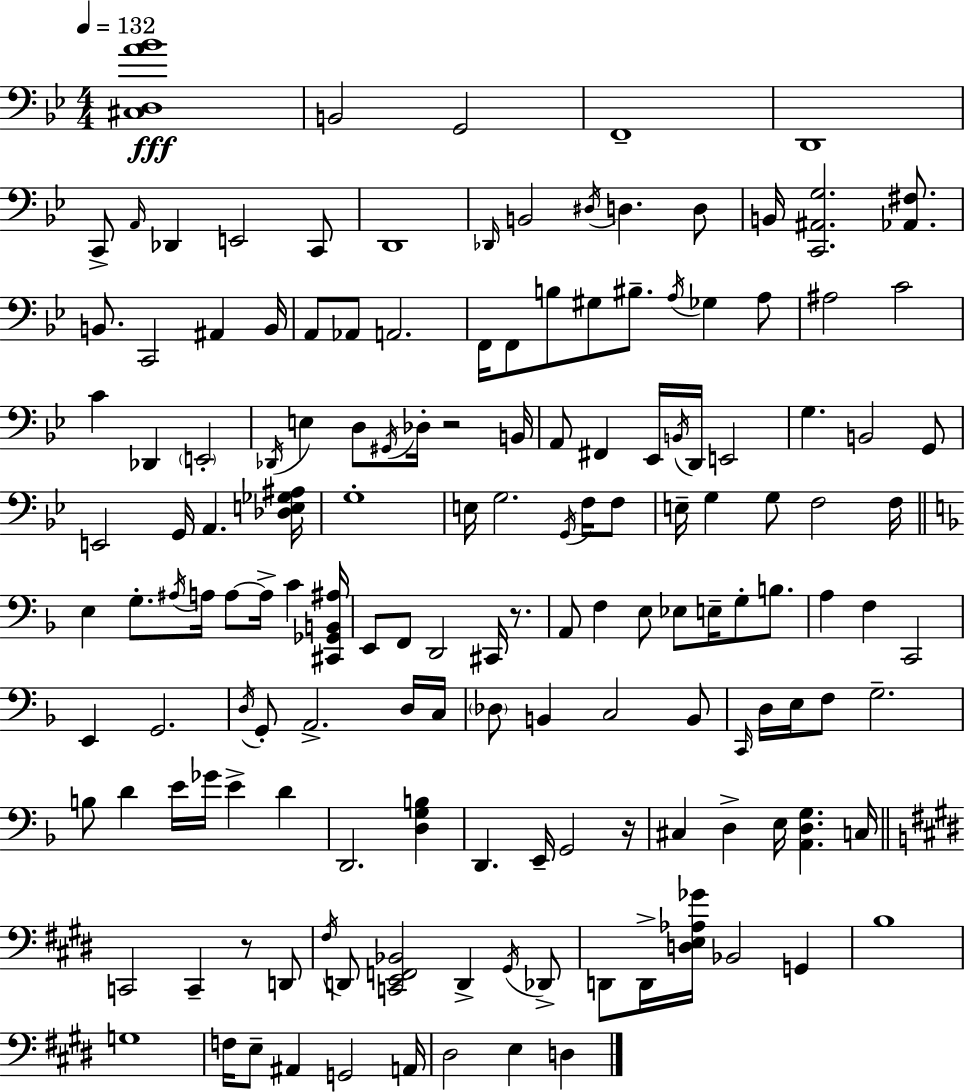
{
  \clef bass
  \numericTimeSignature
  \time 4/4
  \key bes \major
  \tempo 4 = 132
  <cis d a' bes'>1\fff | b,2 g,2 | f,1-- | d,1 | \break c,8-> \grace { a,16 } des,4 e,2 c,8 | d,1 | \grace { des,16 } b,2 \acciaccatura { dis16 } d4. d8 | b,16 <c, ais, g>2. <aes, fis>8. | \break b,8. c,2 ais,4 b,16 | a,8 aes,8 a,2. | f,16 f,8 b8 gis8 bis8.-- \acciaccatura { a16 } ges4 a8 | ais2 c'2 | \break c'4 des,4 \parenthesize e,2-. | \acciaccatura { des,16 } e4 d8 \acciaccatura { gis,16 } des16-. r2 b,16 | a,8 fis,4 ees,16 \acciaccatura { b,16 } d,16 e,2 | g4. b,2 g,8 | \break e,2 g,16 a,4. <des e ges ais>16 | g1-. | e16 g2. \acciaccatura { g,16 } f16 f8 | e16-- g4 g8 f2 f16 | \break \bar "||" \break \key d \minor e4 g8.-. \acciaccatura { ais16 } a16 a8~ a16-> c'4 <cis, ges, b, ais>16 | e,8 f,8 d,2 cis,16 r8. | a,8 f4 e8 ees8 e16-- g8-. b8. | a4 f4 c,2 | \break e,4 g,2. | \acciaccatura { d16 } g,8-. a,2.-> d16 c16 | \parenthesize des8 b,4 c2 b,8 | \grace { c,16 } d16 e16 f8 g2.-- | \break b8 d'4 e'16 ges'16 e'4-> d'4 | d,2. <d g b>4 | d,4. e,16-- g,2 r16 | cis4 d4-> e16 <a, d g>4. c16 | \break \bar "||" \break \key e \major c,2 c,4-- r8 d,8 | \acciaccatura { fis16 } d,8 <c, e, f, bes,>2 d,4-> \acciaccatura { gis,16 } des,8-> | d,8 d,16-> <d e aes ges'>16 bes,2 g,4 | b1 | \break g1 | f16 e8-- ais,4 g,2 a,16 | dis2 e4 d4 | \bar "|."
}